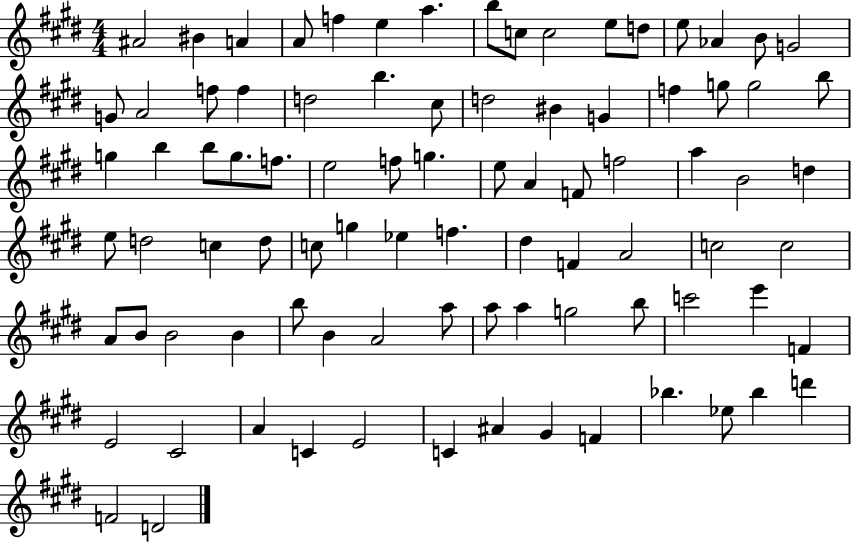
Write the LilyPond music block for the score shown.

{
  \clef treble
  \numericTimeSignature
  \time 4/4
  \key e \major
  ais'2 bis'4 a'4 | a'8 f''4 e''4 a''4. | b''8 c''8 c''2 e''8 d''8 | e''8 aes'4 b'8 g'2 | \break g'8 a'2 f''8 f''4 | d''2 b''4. cis''8 | d''2 bis'4 g'4 | f''4 g''8 g''2 b''8 | \break g''4 b''4 b''8 g''8. f''8. | e''2 f''8 g''4. | e''8 a'4 f'8 f''2 | a''4 b'2 d''4 | \break e''8 d''2 c''4 d''8 | c''8 g''4 ees''4 f''4. | dis''4 f'4 a'2 | c''2 c''2 | \break a'8 b'8 b'2 b'4 | b''8 b'4 a'2 a''8 | a''8 a''4 g''2 b''8 | c'''2 e'''4 f'4 | \break e'2 cis'2 | a'4 c'4 e'2 | c'4 ais'4 gis'4 f'4 | bes''4. ees''8 bes''4 d'''4 | \break f'2 d'2 | \bar "|."
}